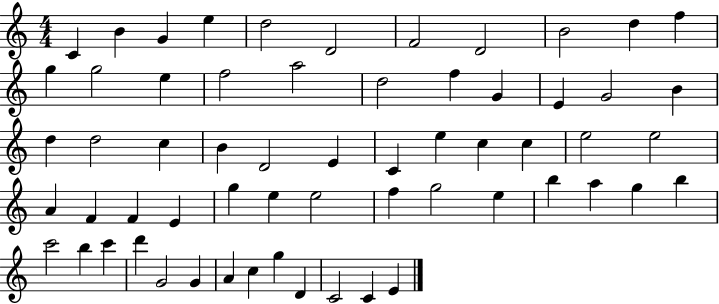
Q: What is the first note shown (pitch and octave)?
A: C4